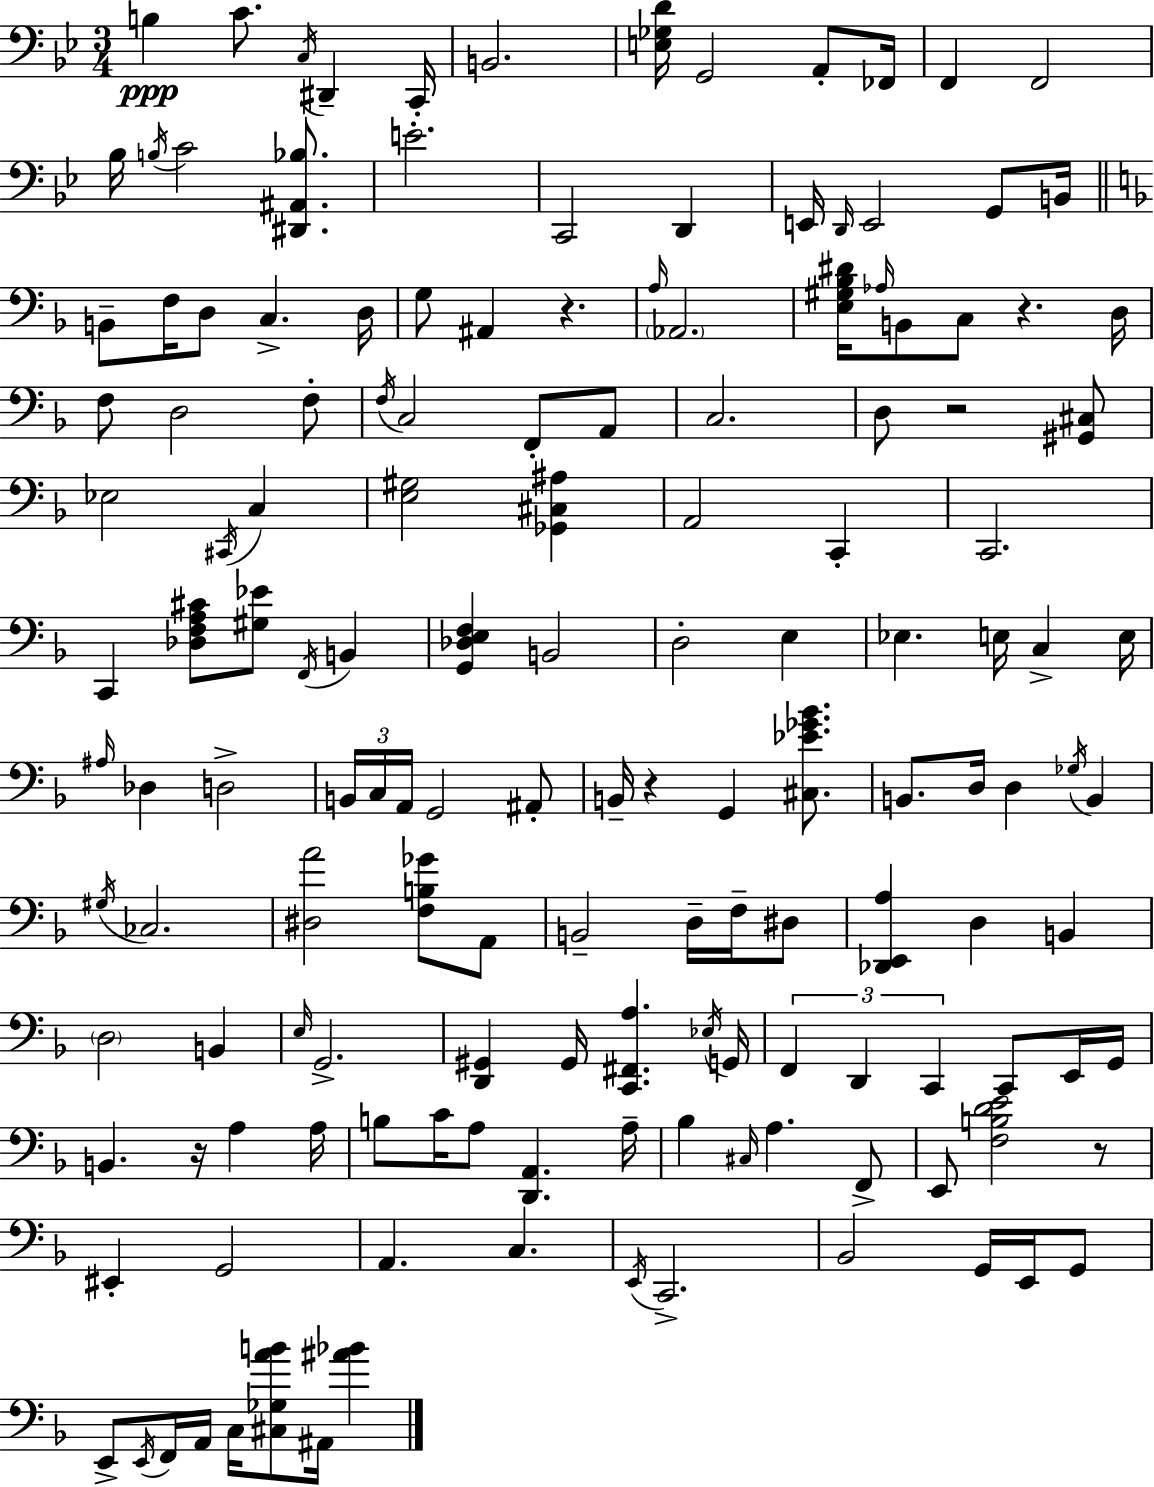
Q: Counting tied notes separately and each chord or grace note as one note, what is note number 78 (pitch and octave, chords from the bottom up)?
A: B2